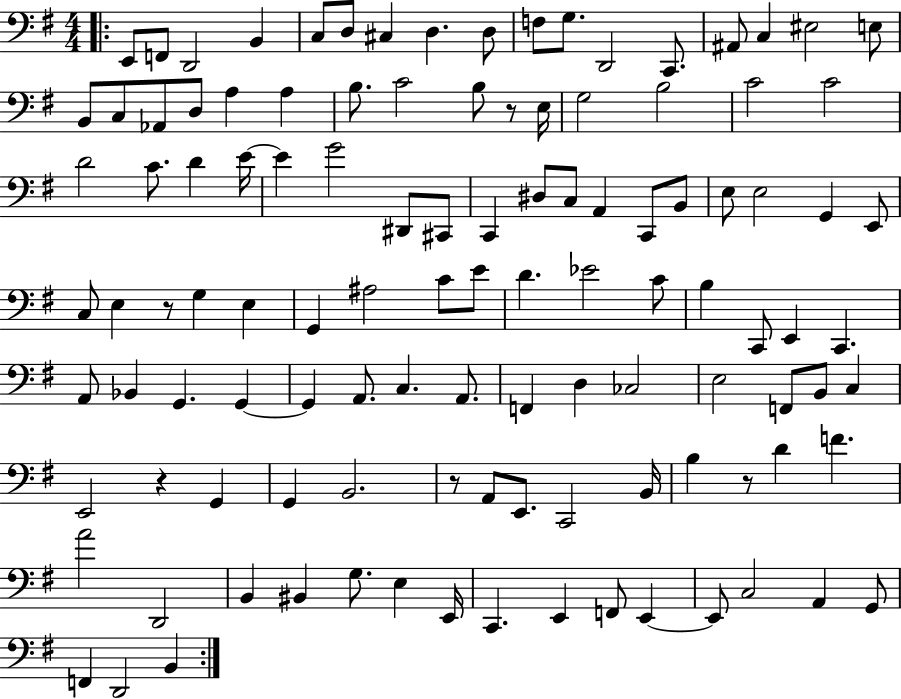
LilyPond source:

{
  \clef bass
  \numericTimeSignature
  \time 4/4
  \key g \major
  \repeat volta 2 { \bar ".|:" e,8 f,8 d,2 b,4 | c8 d8 cis4 d4. d8 | f8 g8. d,2 c,8. | ais,8 c4 eis2 e8 | \break b,8 c8 aes,8 d8 a4 a4 | b8. c'2 b8 r8 e16 | g2 b2 | c'2 c'2 | \break d'2 c'8. d'4 e'16~ | e'4 g'2 dis,8 cis,8 | c,4 dis8 c8 a,4 c,8 b,8 | e8 e2 g,4 e,8 | \break c8 e4 r8 g4 e4 | g,4 ais2 c'8 e'8 | d'4. ees'2 c'8 | b4 c,8 e,4 c,4. | \break a,8 bes,4 g,4. g,4~ | g,4 a,8. c4. a,8. | f,4 d4 ces2 | e2 f,8 b,8 c4 | \break e,2 r4 g,4 | g,4 b,2. | r8 a,8 e,8. c,2 b,16 | b4 r8 d'4 f'4. | \break a'2 d,2 | b,4 bis,4 g8. e4 e,16 | c,4. e,4 f,8 e,4~ | e,8 c2 a,4 g,8 | \break f,4 d,2 b,4 | }
}